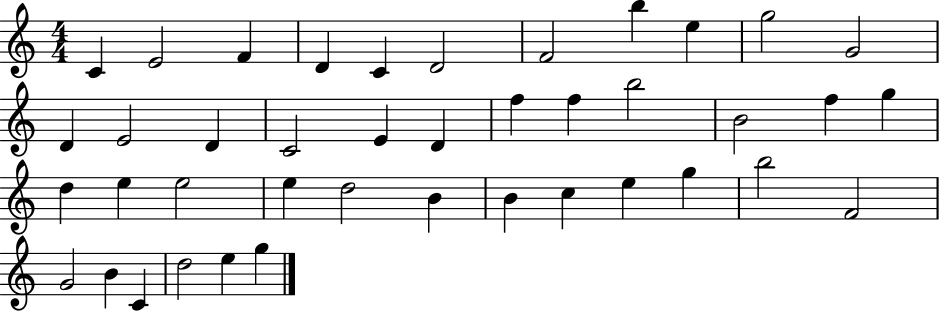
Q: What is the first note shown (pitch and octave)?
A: C4